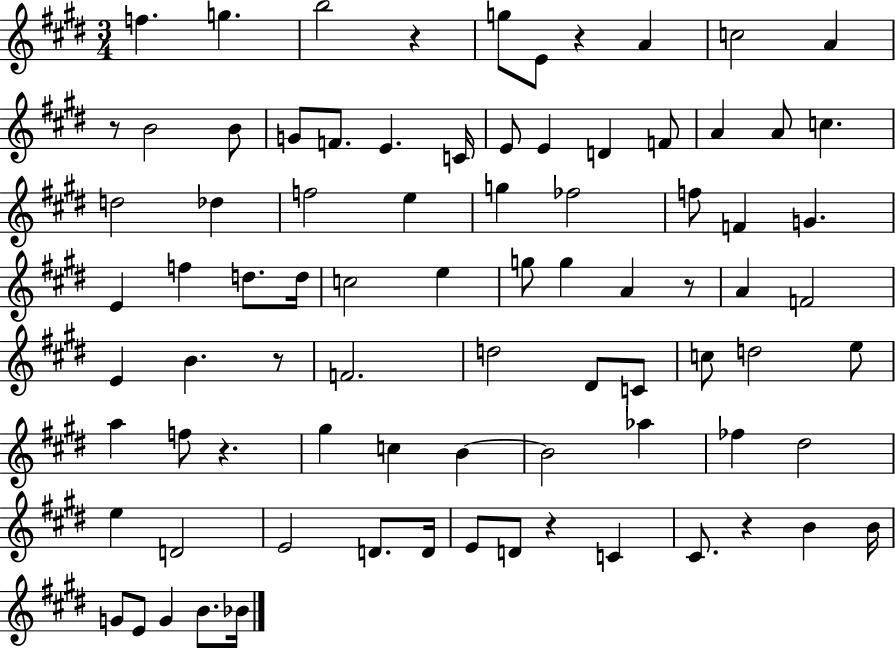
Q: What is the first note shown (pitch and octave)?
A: F5